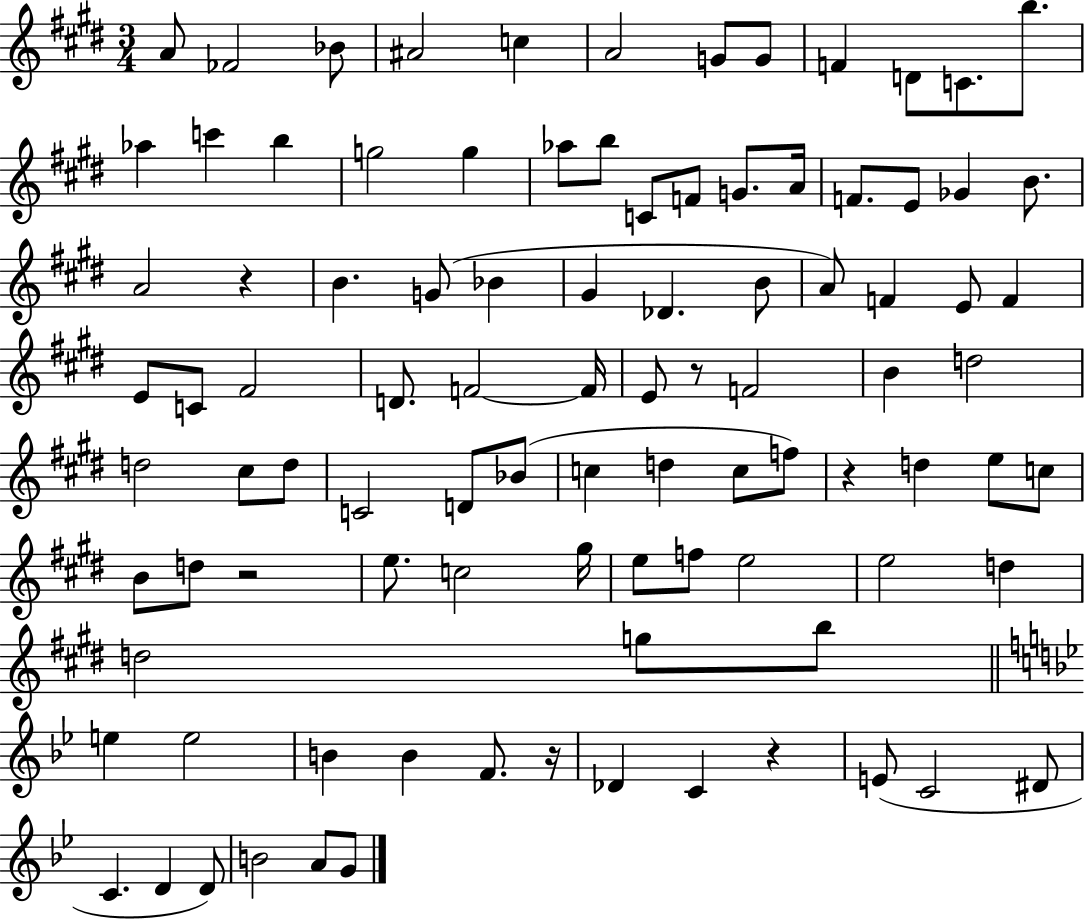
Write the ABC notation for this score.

X:1
T:
M:3/4
L:1/8
K:E
A _F4 _B | ^A4 =c2 | A4 =G =G | =F2 =D =C3/2 b3/2 |
_a2 =c'2 b2 | =g4 =g2 | _a b =C =F =G3/2 =A/2 | =F3/2 E _G2 B3/2 |
A4 z2 | B3 (=G _B2 | G2 _D3 B | A) =F2 E =F2 |
E =C F4 | =D3/2 =F4- =F/2 | E z =F4 | B2 =d4 |
=d4 c =d | =C4 =D (_B | =c2 =d2 =c =f) | z2 =d2 e =c |
B =d z4 | e3/2 =c4 g/2 | e =f e4 | e4 =d2 |
=d4 =g b ||
K:Bb
=e2 =e4 | =B2 =B2 F3/2 z/2 | _D2 C2 z2 | (=E C4 ^D |
C3 D2 D) | =B4 A G |]